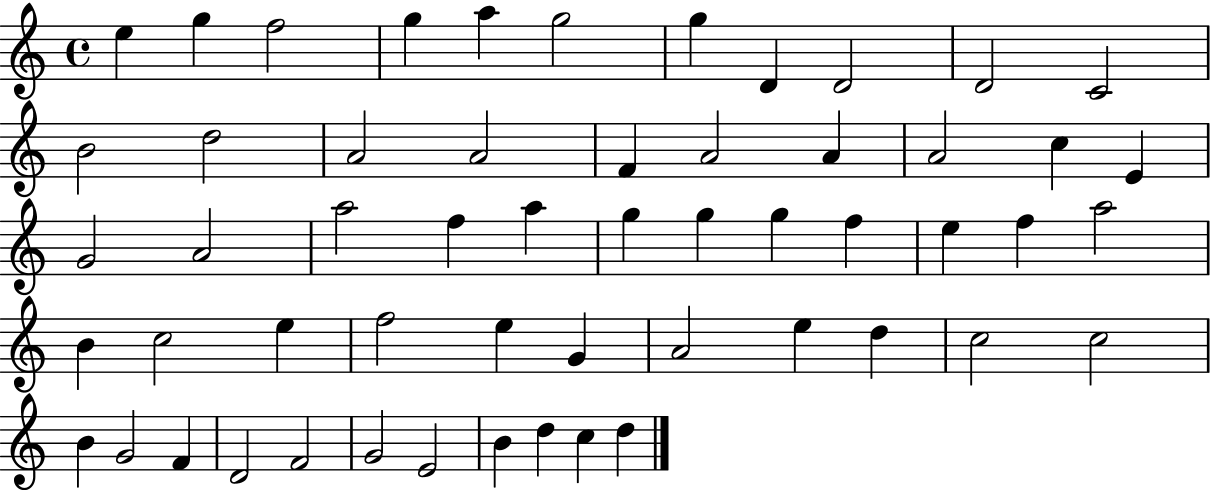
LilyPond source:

{
  \clef treble
  \time 4/4
  \defaultTimeSignature
  \key c \major
  e''4 g''4 f''2 | g''4 a''4 g''2 | g''4 d'4 d'2 | d'2 c'2 | \break b'2 d''2 | a'2 a'2 | f'4 a'2 a'4 | a'2 c''4 e'4 | \break g'2 a'2 | a''2 f''4 a''4 | g''4 g''4 g''4 f''4 | e''4 f''4 a''2 | \break b'4 c''2 e''4 | f''2 e''4 g'4 | a'2 e''4 d''4 | c''2 c''2 | \break b'4 g'2 f'4 | d'2 f'2 | g'2 e'2 | b'4 d''4 c''4 d''4 | \break \bar "|."
}